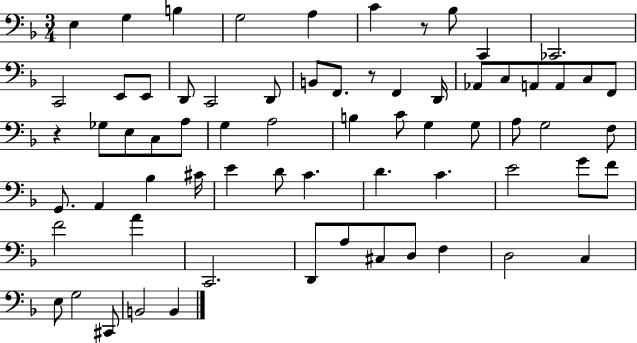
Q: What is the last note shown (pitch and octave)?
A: B2